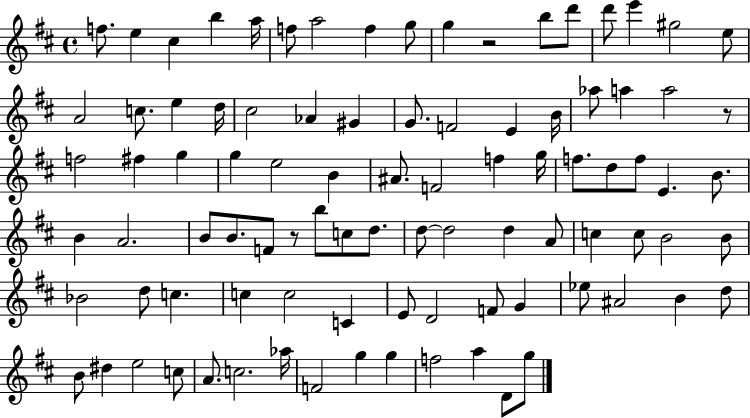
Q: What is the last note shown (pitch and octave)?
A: G5